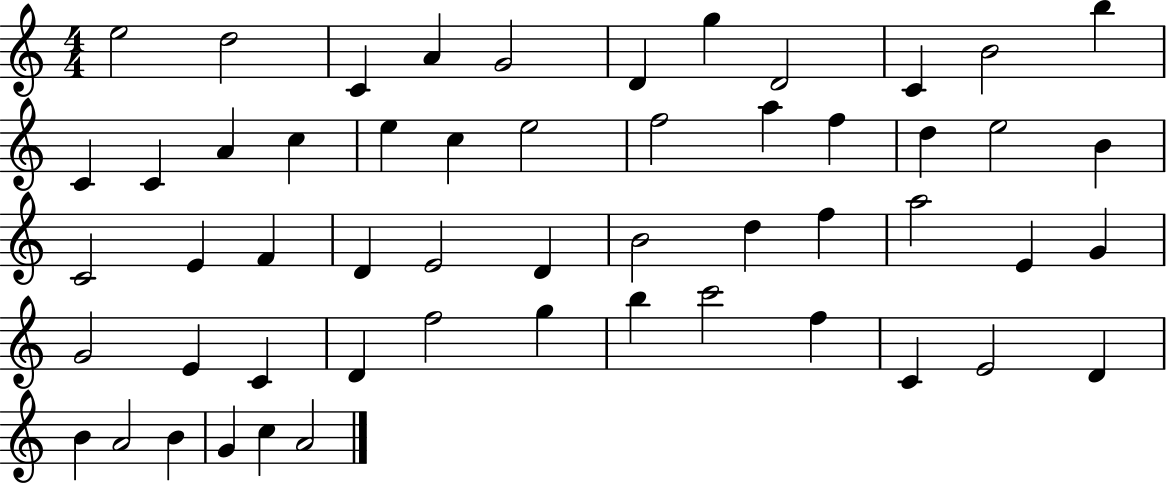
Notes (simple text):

E5/h D5/h C4/q A4/q G4/h D4/q G5/q D4/h C4/q B4/h B5/q C4/q C4/q A4/q C5/q E5/q C5/q E5/h F5/h A5/q F5/q D5/q E5/h B4/q C4/h E4/q F4/q D4/q E4/h D4/q B4/h D5/q F5/q A5/h E4/q G4/q G4/h E4/q C4/q D4/q F5/h G5/q B5/q C6/h F5/q C4/q E4/h D4/q B4/q A4/h B4/q G4/q C5/q A4/h